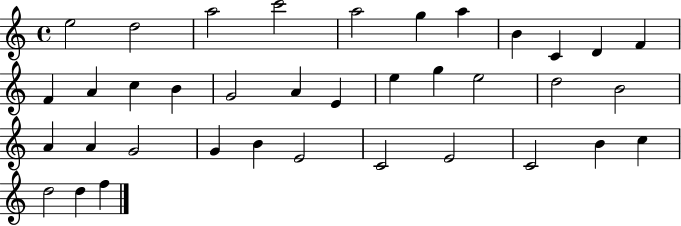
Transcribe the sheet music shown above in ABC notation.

X:1
T:
M:C
L:1/8
K:C
e4 d4 | a4 c'4 | a4 g2 a2 | B2 C2 D2 F2 |
F2 A2 c2 B2 | G4 A2 E2 | e2 g2 e4 | d4 B4 |
A2 A2 G4 | G2 B2 E4 | C4 E4 | C4 B2 c2 |
d4 d2 f2 |]